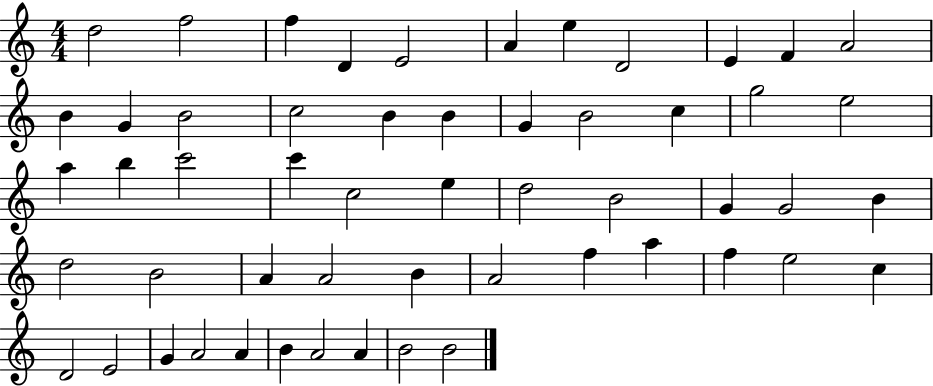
X:1
T:
M:4/4
L:1/8
K:C
d4 f4 | f2 D2 E4 | A2 e2 D4 | E2 F2 A4 |
B2 G2 B4 | c4 B2 B2 | G2 B4 c2 | g4 e4 |
a2 b2 c'4 | c'2 c4 e2 | d4 B4 | G2 G4 B2 |
d4 B4 | A2 A4 B2 | A4 f2 a2 | f2 e4 c2 |
D4 E4 | G2 A4 A2 | B2 A4 A2 | B4 B4 |]